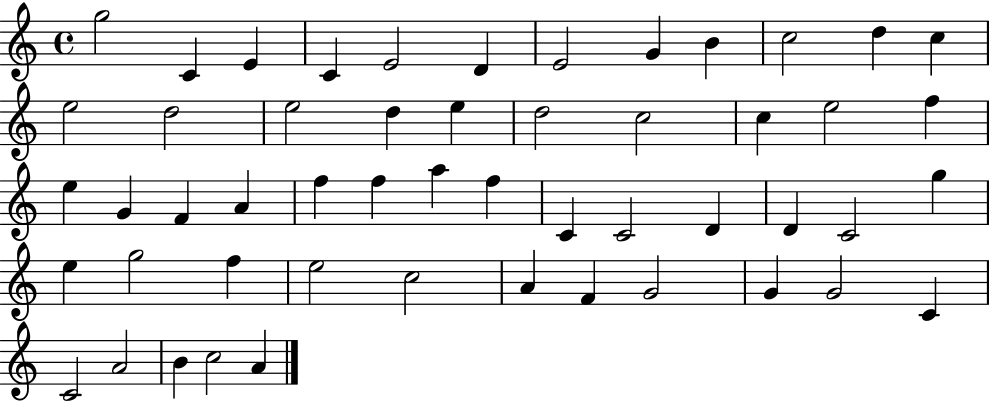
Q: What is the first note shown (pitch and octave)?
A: G5